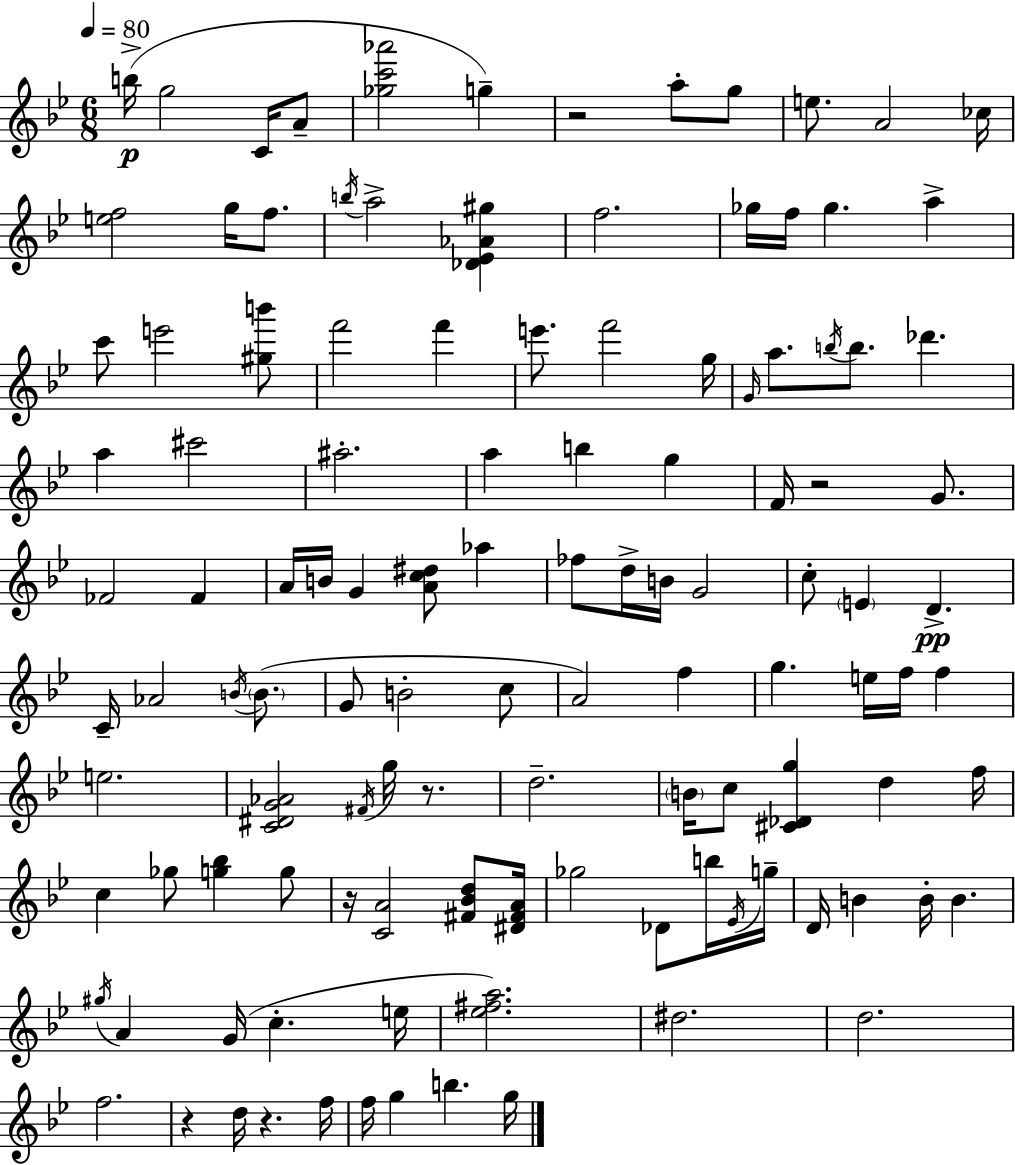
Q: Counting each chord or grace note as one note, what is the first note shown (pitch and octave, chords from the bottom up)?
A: B5